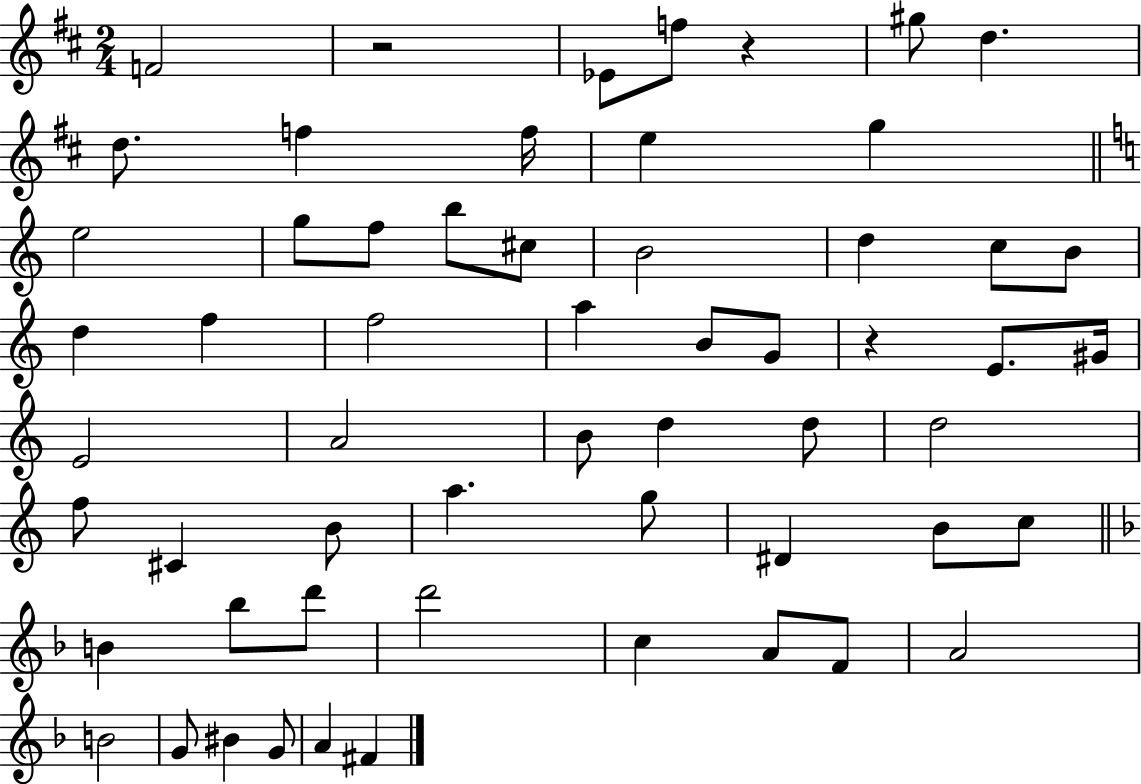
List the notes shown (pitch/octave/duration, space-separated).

F4/h R/h Eb4/e F5/e R/q G#5/e D5/q. D5/e. F5/q F5/s E5/q G5/q E5/h G5/e F5/e B5/e C#5/e B4/h D5/q C5/e B4/e D5/q F5/q F5/h A5/q B4/e G4/e R/q E4/e. G#4/s E4/h A4/h B4/e D5/q D5/e D5/h F5/e C#4/q B4/e A5/q. G5/e D#4/q B4/e C5/e B4/q Bb5/e D6/e D6/h C5/q A4/e F4/e A4/h B4/h G4/e B#4/q G4/e A4/q F#4/q